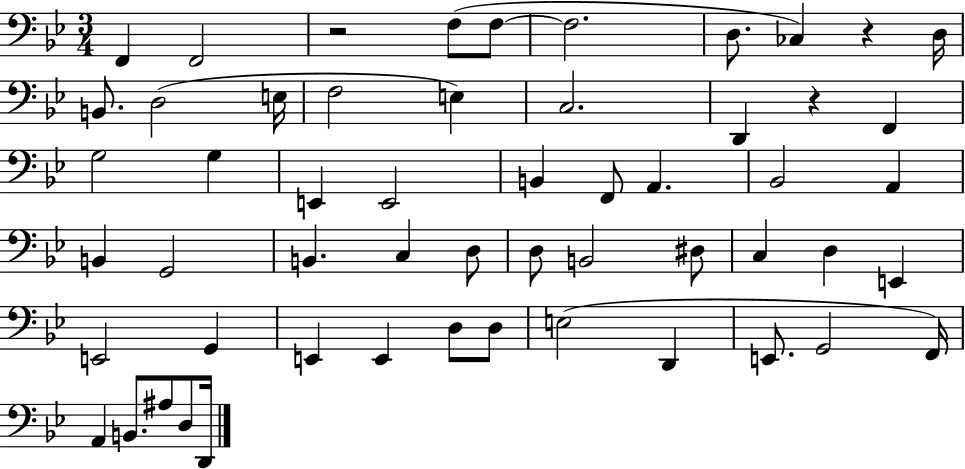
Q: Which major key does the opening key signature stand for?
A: Bb major